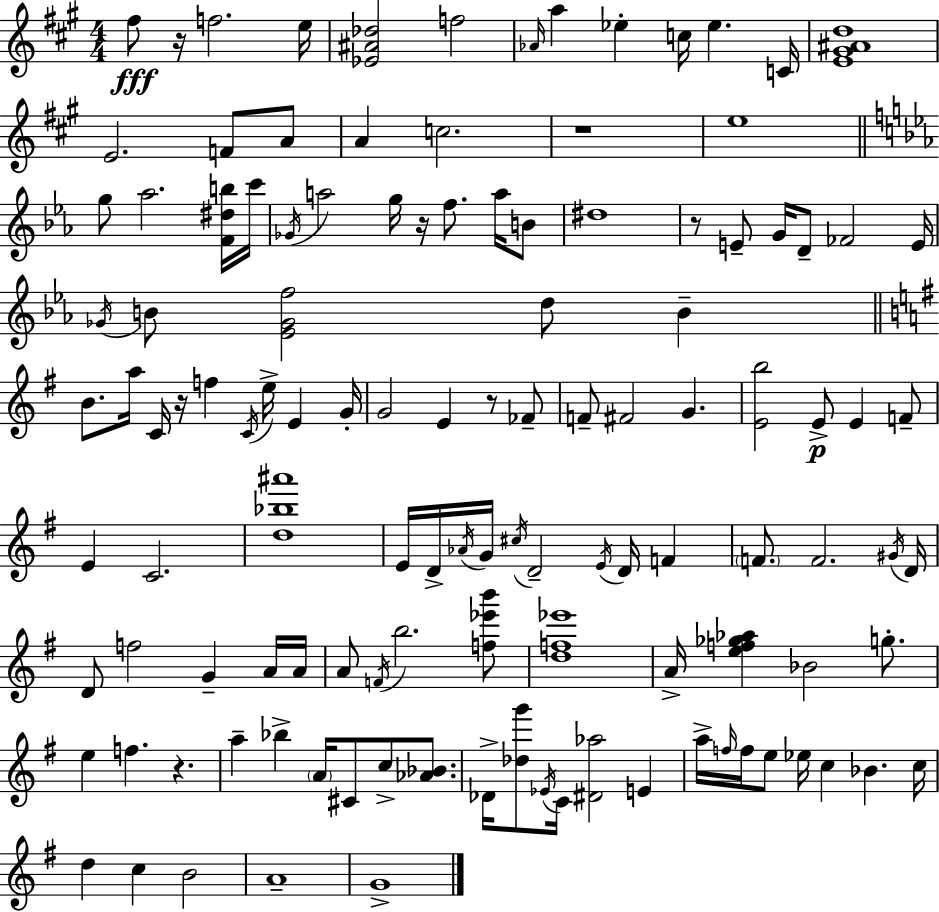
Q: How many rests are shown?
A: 7